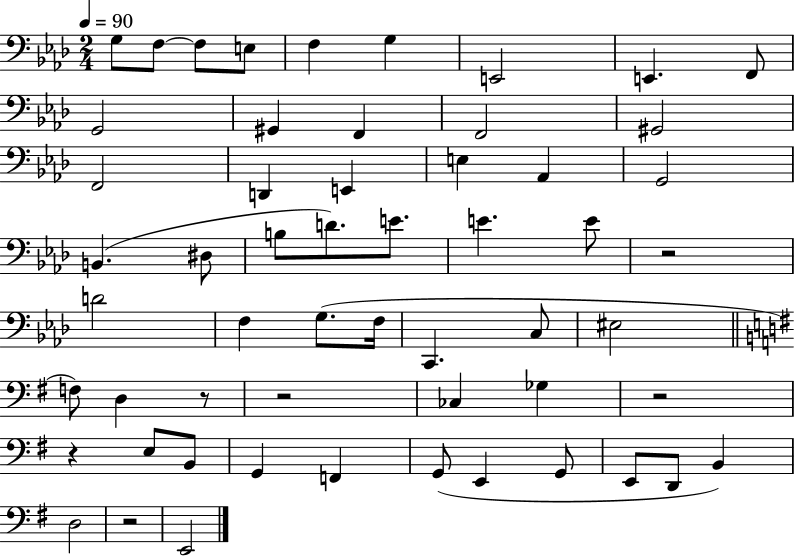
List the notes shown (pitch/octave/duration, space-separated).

G3/e F3/e F3/e E3/e F3/q G3/q E2/h E2/q. F2/e G2/h G#2/q F2/q F2/h G#2/h F2/h D2/q E2/q E3/q Ab2/q G2/h B2/q. D#3/e B3/e D4/e. E4/e. E4/q. E4/e R/h D4/h F3/q G3/e. F3/s C2/q. C3/e E#3/h F3/e D3/q R/e R/h Cb3/q Gb3/q R/h R/q E3/e B2/e G2/q F2/q G2/e E2/q G2/e E2/e D2/e B2/q D3/h R/h E2/h